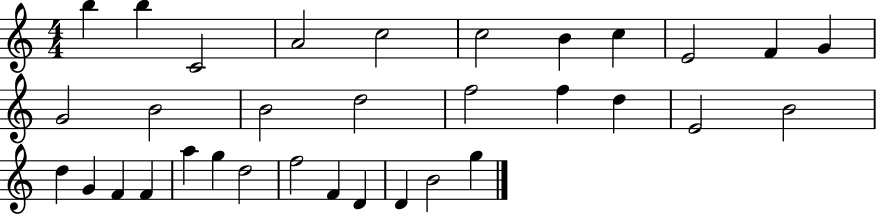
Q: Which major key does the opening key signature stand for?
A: C major